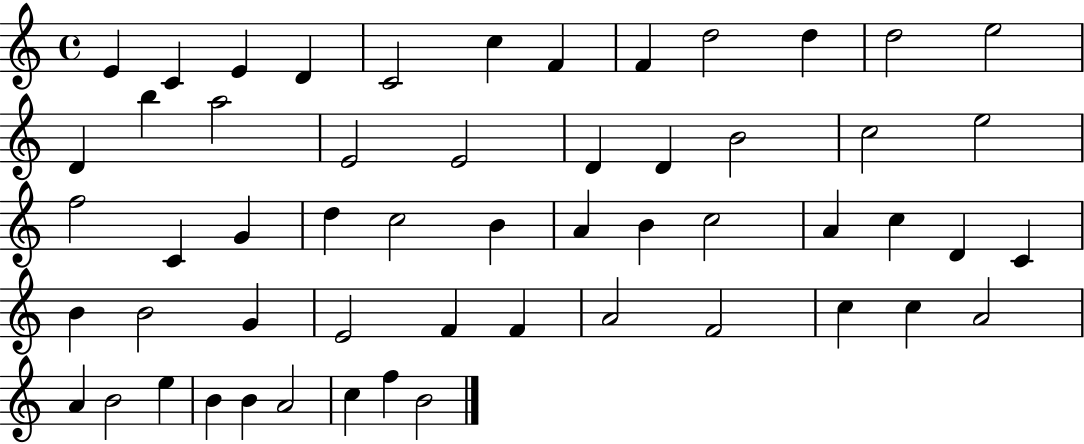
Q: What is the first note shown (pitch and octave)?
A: E4